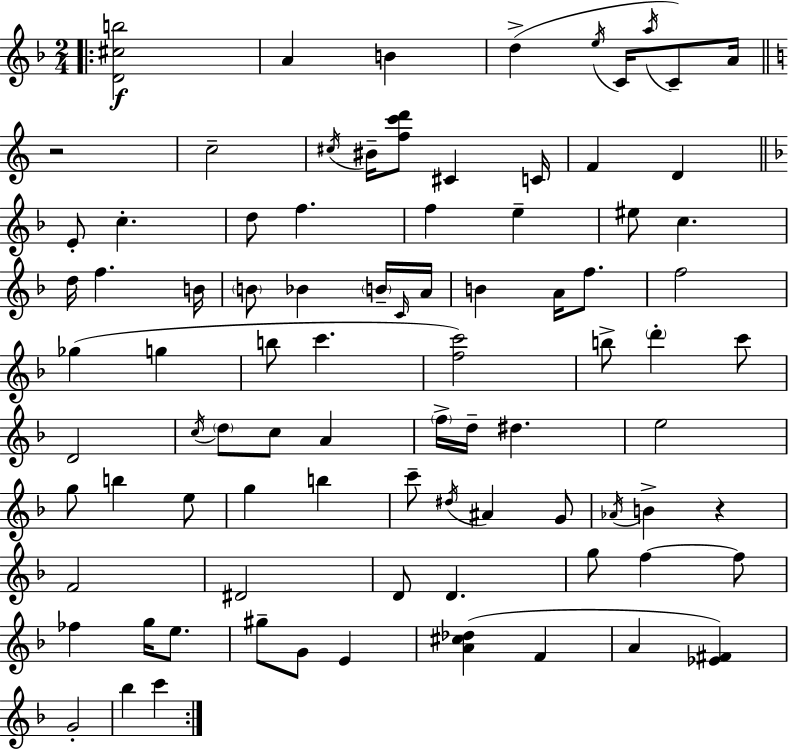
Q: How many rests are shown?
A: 2